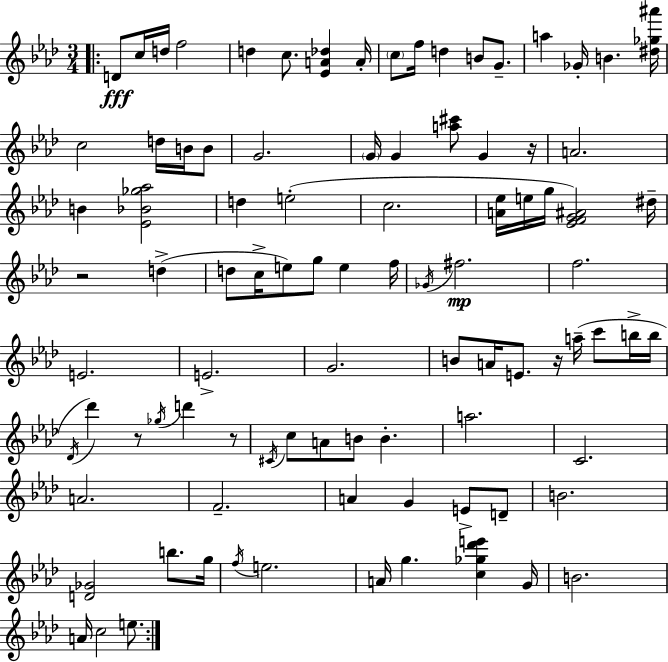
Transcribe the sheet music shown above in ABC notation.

X:1
T:
M:3/4
L:1/8
K:Fm
|: !fff!=D c/2 =d/2 f4 | =d2 c3/2 [E=A_d]2 .=A/2 | c f/2 =d2 =B !tenuto!G3/2 | =a2 ._G/2 =B3 [^d_g^a']/2 |
c4 =d/2 =B/2 =B | G6 | G/2 G2 [=a^c'] G2 z/2 | =A6 |
=B2 [E_B_ga]4 | =d2 (.=e4 | c6 | [=Ae]/2 =e/2 g/2 [_EFG^A]4) !tenuto!^d/2 |
z4 (!accent!=d2 | =d !accent!c/2 =e) g =e2 f/2 | {/_G/2} !mp!^f6 | f6 |
=E6 | !accent!=E6 | G6 | =B =A/2 =E3/2 z/2 (!tenuto!=a/2 c' !accent!=b/2 =b/2 |
{/D/2} d'2) z {/_g/2} =d'2 z | {/^C/2} =c =A =B .=B3 | =a6 | C6 |
=A6 | !tenuto!F6 | =A2 G2 !accent!=E !tenuto!=D | =B6 |
[=D_G]4 =b3/2 =g/2 | {/f/2} =e6 | =A/2 g3 [c_gd'=e']2 =G/2 | =B6 |
=A/2 c4 =e3/2 :|